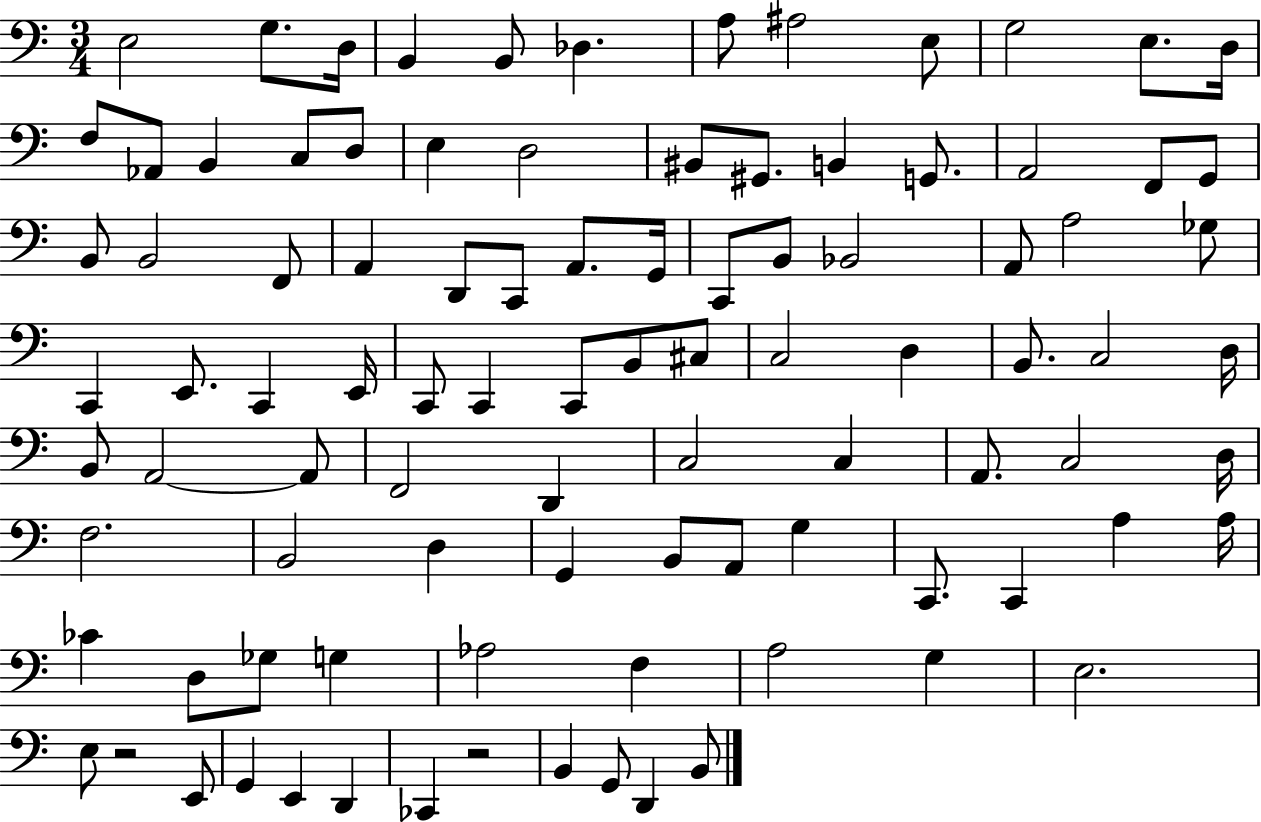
E3/h G3/e. D3/s B2/q B2/e Db3/q. A3/e A#3/h E3/e G3/h E3/e. D3/s F3/e Ab2/e B2/q C3/e D3/e E3/q D3/h B#2/e G#2/e. B2/q G2/e. A2/h F2/e G2/e B2/e B2/h F2/e A2/q D2/e C2/e A2/e. G2/s C2/e B2/e Bb2/h A2/e A3/h Gb3/e C2/q E2/e. C2/q E2/s C2/e C2/q C2/e B2/e C#3/e C3/h D3/q B2/e. C3/h D3/s B2/e A2/h A2/e F2/h D2/q C3/h C3/q A2/e. C3/h D3/s F3/h. B2/h D3/q G2/q B2/e A2/e G3/q C2/e. C2/q A3/q A3/s Cb4/q D3/e Gb3/e G3/q Ab3/h F3/q A3/h G3/q E3/h. E3/e R/h E2/e G2/q E2/q D2/q Cb2/q R/h B2/q G2/e D2/q B2/e